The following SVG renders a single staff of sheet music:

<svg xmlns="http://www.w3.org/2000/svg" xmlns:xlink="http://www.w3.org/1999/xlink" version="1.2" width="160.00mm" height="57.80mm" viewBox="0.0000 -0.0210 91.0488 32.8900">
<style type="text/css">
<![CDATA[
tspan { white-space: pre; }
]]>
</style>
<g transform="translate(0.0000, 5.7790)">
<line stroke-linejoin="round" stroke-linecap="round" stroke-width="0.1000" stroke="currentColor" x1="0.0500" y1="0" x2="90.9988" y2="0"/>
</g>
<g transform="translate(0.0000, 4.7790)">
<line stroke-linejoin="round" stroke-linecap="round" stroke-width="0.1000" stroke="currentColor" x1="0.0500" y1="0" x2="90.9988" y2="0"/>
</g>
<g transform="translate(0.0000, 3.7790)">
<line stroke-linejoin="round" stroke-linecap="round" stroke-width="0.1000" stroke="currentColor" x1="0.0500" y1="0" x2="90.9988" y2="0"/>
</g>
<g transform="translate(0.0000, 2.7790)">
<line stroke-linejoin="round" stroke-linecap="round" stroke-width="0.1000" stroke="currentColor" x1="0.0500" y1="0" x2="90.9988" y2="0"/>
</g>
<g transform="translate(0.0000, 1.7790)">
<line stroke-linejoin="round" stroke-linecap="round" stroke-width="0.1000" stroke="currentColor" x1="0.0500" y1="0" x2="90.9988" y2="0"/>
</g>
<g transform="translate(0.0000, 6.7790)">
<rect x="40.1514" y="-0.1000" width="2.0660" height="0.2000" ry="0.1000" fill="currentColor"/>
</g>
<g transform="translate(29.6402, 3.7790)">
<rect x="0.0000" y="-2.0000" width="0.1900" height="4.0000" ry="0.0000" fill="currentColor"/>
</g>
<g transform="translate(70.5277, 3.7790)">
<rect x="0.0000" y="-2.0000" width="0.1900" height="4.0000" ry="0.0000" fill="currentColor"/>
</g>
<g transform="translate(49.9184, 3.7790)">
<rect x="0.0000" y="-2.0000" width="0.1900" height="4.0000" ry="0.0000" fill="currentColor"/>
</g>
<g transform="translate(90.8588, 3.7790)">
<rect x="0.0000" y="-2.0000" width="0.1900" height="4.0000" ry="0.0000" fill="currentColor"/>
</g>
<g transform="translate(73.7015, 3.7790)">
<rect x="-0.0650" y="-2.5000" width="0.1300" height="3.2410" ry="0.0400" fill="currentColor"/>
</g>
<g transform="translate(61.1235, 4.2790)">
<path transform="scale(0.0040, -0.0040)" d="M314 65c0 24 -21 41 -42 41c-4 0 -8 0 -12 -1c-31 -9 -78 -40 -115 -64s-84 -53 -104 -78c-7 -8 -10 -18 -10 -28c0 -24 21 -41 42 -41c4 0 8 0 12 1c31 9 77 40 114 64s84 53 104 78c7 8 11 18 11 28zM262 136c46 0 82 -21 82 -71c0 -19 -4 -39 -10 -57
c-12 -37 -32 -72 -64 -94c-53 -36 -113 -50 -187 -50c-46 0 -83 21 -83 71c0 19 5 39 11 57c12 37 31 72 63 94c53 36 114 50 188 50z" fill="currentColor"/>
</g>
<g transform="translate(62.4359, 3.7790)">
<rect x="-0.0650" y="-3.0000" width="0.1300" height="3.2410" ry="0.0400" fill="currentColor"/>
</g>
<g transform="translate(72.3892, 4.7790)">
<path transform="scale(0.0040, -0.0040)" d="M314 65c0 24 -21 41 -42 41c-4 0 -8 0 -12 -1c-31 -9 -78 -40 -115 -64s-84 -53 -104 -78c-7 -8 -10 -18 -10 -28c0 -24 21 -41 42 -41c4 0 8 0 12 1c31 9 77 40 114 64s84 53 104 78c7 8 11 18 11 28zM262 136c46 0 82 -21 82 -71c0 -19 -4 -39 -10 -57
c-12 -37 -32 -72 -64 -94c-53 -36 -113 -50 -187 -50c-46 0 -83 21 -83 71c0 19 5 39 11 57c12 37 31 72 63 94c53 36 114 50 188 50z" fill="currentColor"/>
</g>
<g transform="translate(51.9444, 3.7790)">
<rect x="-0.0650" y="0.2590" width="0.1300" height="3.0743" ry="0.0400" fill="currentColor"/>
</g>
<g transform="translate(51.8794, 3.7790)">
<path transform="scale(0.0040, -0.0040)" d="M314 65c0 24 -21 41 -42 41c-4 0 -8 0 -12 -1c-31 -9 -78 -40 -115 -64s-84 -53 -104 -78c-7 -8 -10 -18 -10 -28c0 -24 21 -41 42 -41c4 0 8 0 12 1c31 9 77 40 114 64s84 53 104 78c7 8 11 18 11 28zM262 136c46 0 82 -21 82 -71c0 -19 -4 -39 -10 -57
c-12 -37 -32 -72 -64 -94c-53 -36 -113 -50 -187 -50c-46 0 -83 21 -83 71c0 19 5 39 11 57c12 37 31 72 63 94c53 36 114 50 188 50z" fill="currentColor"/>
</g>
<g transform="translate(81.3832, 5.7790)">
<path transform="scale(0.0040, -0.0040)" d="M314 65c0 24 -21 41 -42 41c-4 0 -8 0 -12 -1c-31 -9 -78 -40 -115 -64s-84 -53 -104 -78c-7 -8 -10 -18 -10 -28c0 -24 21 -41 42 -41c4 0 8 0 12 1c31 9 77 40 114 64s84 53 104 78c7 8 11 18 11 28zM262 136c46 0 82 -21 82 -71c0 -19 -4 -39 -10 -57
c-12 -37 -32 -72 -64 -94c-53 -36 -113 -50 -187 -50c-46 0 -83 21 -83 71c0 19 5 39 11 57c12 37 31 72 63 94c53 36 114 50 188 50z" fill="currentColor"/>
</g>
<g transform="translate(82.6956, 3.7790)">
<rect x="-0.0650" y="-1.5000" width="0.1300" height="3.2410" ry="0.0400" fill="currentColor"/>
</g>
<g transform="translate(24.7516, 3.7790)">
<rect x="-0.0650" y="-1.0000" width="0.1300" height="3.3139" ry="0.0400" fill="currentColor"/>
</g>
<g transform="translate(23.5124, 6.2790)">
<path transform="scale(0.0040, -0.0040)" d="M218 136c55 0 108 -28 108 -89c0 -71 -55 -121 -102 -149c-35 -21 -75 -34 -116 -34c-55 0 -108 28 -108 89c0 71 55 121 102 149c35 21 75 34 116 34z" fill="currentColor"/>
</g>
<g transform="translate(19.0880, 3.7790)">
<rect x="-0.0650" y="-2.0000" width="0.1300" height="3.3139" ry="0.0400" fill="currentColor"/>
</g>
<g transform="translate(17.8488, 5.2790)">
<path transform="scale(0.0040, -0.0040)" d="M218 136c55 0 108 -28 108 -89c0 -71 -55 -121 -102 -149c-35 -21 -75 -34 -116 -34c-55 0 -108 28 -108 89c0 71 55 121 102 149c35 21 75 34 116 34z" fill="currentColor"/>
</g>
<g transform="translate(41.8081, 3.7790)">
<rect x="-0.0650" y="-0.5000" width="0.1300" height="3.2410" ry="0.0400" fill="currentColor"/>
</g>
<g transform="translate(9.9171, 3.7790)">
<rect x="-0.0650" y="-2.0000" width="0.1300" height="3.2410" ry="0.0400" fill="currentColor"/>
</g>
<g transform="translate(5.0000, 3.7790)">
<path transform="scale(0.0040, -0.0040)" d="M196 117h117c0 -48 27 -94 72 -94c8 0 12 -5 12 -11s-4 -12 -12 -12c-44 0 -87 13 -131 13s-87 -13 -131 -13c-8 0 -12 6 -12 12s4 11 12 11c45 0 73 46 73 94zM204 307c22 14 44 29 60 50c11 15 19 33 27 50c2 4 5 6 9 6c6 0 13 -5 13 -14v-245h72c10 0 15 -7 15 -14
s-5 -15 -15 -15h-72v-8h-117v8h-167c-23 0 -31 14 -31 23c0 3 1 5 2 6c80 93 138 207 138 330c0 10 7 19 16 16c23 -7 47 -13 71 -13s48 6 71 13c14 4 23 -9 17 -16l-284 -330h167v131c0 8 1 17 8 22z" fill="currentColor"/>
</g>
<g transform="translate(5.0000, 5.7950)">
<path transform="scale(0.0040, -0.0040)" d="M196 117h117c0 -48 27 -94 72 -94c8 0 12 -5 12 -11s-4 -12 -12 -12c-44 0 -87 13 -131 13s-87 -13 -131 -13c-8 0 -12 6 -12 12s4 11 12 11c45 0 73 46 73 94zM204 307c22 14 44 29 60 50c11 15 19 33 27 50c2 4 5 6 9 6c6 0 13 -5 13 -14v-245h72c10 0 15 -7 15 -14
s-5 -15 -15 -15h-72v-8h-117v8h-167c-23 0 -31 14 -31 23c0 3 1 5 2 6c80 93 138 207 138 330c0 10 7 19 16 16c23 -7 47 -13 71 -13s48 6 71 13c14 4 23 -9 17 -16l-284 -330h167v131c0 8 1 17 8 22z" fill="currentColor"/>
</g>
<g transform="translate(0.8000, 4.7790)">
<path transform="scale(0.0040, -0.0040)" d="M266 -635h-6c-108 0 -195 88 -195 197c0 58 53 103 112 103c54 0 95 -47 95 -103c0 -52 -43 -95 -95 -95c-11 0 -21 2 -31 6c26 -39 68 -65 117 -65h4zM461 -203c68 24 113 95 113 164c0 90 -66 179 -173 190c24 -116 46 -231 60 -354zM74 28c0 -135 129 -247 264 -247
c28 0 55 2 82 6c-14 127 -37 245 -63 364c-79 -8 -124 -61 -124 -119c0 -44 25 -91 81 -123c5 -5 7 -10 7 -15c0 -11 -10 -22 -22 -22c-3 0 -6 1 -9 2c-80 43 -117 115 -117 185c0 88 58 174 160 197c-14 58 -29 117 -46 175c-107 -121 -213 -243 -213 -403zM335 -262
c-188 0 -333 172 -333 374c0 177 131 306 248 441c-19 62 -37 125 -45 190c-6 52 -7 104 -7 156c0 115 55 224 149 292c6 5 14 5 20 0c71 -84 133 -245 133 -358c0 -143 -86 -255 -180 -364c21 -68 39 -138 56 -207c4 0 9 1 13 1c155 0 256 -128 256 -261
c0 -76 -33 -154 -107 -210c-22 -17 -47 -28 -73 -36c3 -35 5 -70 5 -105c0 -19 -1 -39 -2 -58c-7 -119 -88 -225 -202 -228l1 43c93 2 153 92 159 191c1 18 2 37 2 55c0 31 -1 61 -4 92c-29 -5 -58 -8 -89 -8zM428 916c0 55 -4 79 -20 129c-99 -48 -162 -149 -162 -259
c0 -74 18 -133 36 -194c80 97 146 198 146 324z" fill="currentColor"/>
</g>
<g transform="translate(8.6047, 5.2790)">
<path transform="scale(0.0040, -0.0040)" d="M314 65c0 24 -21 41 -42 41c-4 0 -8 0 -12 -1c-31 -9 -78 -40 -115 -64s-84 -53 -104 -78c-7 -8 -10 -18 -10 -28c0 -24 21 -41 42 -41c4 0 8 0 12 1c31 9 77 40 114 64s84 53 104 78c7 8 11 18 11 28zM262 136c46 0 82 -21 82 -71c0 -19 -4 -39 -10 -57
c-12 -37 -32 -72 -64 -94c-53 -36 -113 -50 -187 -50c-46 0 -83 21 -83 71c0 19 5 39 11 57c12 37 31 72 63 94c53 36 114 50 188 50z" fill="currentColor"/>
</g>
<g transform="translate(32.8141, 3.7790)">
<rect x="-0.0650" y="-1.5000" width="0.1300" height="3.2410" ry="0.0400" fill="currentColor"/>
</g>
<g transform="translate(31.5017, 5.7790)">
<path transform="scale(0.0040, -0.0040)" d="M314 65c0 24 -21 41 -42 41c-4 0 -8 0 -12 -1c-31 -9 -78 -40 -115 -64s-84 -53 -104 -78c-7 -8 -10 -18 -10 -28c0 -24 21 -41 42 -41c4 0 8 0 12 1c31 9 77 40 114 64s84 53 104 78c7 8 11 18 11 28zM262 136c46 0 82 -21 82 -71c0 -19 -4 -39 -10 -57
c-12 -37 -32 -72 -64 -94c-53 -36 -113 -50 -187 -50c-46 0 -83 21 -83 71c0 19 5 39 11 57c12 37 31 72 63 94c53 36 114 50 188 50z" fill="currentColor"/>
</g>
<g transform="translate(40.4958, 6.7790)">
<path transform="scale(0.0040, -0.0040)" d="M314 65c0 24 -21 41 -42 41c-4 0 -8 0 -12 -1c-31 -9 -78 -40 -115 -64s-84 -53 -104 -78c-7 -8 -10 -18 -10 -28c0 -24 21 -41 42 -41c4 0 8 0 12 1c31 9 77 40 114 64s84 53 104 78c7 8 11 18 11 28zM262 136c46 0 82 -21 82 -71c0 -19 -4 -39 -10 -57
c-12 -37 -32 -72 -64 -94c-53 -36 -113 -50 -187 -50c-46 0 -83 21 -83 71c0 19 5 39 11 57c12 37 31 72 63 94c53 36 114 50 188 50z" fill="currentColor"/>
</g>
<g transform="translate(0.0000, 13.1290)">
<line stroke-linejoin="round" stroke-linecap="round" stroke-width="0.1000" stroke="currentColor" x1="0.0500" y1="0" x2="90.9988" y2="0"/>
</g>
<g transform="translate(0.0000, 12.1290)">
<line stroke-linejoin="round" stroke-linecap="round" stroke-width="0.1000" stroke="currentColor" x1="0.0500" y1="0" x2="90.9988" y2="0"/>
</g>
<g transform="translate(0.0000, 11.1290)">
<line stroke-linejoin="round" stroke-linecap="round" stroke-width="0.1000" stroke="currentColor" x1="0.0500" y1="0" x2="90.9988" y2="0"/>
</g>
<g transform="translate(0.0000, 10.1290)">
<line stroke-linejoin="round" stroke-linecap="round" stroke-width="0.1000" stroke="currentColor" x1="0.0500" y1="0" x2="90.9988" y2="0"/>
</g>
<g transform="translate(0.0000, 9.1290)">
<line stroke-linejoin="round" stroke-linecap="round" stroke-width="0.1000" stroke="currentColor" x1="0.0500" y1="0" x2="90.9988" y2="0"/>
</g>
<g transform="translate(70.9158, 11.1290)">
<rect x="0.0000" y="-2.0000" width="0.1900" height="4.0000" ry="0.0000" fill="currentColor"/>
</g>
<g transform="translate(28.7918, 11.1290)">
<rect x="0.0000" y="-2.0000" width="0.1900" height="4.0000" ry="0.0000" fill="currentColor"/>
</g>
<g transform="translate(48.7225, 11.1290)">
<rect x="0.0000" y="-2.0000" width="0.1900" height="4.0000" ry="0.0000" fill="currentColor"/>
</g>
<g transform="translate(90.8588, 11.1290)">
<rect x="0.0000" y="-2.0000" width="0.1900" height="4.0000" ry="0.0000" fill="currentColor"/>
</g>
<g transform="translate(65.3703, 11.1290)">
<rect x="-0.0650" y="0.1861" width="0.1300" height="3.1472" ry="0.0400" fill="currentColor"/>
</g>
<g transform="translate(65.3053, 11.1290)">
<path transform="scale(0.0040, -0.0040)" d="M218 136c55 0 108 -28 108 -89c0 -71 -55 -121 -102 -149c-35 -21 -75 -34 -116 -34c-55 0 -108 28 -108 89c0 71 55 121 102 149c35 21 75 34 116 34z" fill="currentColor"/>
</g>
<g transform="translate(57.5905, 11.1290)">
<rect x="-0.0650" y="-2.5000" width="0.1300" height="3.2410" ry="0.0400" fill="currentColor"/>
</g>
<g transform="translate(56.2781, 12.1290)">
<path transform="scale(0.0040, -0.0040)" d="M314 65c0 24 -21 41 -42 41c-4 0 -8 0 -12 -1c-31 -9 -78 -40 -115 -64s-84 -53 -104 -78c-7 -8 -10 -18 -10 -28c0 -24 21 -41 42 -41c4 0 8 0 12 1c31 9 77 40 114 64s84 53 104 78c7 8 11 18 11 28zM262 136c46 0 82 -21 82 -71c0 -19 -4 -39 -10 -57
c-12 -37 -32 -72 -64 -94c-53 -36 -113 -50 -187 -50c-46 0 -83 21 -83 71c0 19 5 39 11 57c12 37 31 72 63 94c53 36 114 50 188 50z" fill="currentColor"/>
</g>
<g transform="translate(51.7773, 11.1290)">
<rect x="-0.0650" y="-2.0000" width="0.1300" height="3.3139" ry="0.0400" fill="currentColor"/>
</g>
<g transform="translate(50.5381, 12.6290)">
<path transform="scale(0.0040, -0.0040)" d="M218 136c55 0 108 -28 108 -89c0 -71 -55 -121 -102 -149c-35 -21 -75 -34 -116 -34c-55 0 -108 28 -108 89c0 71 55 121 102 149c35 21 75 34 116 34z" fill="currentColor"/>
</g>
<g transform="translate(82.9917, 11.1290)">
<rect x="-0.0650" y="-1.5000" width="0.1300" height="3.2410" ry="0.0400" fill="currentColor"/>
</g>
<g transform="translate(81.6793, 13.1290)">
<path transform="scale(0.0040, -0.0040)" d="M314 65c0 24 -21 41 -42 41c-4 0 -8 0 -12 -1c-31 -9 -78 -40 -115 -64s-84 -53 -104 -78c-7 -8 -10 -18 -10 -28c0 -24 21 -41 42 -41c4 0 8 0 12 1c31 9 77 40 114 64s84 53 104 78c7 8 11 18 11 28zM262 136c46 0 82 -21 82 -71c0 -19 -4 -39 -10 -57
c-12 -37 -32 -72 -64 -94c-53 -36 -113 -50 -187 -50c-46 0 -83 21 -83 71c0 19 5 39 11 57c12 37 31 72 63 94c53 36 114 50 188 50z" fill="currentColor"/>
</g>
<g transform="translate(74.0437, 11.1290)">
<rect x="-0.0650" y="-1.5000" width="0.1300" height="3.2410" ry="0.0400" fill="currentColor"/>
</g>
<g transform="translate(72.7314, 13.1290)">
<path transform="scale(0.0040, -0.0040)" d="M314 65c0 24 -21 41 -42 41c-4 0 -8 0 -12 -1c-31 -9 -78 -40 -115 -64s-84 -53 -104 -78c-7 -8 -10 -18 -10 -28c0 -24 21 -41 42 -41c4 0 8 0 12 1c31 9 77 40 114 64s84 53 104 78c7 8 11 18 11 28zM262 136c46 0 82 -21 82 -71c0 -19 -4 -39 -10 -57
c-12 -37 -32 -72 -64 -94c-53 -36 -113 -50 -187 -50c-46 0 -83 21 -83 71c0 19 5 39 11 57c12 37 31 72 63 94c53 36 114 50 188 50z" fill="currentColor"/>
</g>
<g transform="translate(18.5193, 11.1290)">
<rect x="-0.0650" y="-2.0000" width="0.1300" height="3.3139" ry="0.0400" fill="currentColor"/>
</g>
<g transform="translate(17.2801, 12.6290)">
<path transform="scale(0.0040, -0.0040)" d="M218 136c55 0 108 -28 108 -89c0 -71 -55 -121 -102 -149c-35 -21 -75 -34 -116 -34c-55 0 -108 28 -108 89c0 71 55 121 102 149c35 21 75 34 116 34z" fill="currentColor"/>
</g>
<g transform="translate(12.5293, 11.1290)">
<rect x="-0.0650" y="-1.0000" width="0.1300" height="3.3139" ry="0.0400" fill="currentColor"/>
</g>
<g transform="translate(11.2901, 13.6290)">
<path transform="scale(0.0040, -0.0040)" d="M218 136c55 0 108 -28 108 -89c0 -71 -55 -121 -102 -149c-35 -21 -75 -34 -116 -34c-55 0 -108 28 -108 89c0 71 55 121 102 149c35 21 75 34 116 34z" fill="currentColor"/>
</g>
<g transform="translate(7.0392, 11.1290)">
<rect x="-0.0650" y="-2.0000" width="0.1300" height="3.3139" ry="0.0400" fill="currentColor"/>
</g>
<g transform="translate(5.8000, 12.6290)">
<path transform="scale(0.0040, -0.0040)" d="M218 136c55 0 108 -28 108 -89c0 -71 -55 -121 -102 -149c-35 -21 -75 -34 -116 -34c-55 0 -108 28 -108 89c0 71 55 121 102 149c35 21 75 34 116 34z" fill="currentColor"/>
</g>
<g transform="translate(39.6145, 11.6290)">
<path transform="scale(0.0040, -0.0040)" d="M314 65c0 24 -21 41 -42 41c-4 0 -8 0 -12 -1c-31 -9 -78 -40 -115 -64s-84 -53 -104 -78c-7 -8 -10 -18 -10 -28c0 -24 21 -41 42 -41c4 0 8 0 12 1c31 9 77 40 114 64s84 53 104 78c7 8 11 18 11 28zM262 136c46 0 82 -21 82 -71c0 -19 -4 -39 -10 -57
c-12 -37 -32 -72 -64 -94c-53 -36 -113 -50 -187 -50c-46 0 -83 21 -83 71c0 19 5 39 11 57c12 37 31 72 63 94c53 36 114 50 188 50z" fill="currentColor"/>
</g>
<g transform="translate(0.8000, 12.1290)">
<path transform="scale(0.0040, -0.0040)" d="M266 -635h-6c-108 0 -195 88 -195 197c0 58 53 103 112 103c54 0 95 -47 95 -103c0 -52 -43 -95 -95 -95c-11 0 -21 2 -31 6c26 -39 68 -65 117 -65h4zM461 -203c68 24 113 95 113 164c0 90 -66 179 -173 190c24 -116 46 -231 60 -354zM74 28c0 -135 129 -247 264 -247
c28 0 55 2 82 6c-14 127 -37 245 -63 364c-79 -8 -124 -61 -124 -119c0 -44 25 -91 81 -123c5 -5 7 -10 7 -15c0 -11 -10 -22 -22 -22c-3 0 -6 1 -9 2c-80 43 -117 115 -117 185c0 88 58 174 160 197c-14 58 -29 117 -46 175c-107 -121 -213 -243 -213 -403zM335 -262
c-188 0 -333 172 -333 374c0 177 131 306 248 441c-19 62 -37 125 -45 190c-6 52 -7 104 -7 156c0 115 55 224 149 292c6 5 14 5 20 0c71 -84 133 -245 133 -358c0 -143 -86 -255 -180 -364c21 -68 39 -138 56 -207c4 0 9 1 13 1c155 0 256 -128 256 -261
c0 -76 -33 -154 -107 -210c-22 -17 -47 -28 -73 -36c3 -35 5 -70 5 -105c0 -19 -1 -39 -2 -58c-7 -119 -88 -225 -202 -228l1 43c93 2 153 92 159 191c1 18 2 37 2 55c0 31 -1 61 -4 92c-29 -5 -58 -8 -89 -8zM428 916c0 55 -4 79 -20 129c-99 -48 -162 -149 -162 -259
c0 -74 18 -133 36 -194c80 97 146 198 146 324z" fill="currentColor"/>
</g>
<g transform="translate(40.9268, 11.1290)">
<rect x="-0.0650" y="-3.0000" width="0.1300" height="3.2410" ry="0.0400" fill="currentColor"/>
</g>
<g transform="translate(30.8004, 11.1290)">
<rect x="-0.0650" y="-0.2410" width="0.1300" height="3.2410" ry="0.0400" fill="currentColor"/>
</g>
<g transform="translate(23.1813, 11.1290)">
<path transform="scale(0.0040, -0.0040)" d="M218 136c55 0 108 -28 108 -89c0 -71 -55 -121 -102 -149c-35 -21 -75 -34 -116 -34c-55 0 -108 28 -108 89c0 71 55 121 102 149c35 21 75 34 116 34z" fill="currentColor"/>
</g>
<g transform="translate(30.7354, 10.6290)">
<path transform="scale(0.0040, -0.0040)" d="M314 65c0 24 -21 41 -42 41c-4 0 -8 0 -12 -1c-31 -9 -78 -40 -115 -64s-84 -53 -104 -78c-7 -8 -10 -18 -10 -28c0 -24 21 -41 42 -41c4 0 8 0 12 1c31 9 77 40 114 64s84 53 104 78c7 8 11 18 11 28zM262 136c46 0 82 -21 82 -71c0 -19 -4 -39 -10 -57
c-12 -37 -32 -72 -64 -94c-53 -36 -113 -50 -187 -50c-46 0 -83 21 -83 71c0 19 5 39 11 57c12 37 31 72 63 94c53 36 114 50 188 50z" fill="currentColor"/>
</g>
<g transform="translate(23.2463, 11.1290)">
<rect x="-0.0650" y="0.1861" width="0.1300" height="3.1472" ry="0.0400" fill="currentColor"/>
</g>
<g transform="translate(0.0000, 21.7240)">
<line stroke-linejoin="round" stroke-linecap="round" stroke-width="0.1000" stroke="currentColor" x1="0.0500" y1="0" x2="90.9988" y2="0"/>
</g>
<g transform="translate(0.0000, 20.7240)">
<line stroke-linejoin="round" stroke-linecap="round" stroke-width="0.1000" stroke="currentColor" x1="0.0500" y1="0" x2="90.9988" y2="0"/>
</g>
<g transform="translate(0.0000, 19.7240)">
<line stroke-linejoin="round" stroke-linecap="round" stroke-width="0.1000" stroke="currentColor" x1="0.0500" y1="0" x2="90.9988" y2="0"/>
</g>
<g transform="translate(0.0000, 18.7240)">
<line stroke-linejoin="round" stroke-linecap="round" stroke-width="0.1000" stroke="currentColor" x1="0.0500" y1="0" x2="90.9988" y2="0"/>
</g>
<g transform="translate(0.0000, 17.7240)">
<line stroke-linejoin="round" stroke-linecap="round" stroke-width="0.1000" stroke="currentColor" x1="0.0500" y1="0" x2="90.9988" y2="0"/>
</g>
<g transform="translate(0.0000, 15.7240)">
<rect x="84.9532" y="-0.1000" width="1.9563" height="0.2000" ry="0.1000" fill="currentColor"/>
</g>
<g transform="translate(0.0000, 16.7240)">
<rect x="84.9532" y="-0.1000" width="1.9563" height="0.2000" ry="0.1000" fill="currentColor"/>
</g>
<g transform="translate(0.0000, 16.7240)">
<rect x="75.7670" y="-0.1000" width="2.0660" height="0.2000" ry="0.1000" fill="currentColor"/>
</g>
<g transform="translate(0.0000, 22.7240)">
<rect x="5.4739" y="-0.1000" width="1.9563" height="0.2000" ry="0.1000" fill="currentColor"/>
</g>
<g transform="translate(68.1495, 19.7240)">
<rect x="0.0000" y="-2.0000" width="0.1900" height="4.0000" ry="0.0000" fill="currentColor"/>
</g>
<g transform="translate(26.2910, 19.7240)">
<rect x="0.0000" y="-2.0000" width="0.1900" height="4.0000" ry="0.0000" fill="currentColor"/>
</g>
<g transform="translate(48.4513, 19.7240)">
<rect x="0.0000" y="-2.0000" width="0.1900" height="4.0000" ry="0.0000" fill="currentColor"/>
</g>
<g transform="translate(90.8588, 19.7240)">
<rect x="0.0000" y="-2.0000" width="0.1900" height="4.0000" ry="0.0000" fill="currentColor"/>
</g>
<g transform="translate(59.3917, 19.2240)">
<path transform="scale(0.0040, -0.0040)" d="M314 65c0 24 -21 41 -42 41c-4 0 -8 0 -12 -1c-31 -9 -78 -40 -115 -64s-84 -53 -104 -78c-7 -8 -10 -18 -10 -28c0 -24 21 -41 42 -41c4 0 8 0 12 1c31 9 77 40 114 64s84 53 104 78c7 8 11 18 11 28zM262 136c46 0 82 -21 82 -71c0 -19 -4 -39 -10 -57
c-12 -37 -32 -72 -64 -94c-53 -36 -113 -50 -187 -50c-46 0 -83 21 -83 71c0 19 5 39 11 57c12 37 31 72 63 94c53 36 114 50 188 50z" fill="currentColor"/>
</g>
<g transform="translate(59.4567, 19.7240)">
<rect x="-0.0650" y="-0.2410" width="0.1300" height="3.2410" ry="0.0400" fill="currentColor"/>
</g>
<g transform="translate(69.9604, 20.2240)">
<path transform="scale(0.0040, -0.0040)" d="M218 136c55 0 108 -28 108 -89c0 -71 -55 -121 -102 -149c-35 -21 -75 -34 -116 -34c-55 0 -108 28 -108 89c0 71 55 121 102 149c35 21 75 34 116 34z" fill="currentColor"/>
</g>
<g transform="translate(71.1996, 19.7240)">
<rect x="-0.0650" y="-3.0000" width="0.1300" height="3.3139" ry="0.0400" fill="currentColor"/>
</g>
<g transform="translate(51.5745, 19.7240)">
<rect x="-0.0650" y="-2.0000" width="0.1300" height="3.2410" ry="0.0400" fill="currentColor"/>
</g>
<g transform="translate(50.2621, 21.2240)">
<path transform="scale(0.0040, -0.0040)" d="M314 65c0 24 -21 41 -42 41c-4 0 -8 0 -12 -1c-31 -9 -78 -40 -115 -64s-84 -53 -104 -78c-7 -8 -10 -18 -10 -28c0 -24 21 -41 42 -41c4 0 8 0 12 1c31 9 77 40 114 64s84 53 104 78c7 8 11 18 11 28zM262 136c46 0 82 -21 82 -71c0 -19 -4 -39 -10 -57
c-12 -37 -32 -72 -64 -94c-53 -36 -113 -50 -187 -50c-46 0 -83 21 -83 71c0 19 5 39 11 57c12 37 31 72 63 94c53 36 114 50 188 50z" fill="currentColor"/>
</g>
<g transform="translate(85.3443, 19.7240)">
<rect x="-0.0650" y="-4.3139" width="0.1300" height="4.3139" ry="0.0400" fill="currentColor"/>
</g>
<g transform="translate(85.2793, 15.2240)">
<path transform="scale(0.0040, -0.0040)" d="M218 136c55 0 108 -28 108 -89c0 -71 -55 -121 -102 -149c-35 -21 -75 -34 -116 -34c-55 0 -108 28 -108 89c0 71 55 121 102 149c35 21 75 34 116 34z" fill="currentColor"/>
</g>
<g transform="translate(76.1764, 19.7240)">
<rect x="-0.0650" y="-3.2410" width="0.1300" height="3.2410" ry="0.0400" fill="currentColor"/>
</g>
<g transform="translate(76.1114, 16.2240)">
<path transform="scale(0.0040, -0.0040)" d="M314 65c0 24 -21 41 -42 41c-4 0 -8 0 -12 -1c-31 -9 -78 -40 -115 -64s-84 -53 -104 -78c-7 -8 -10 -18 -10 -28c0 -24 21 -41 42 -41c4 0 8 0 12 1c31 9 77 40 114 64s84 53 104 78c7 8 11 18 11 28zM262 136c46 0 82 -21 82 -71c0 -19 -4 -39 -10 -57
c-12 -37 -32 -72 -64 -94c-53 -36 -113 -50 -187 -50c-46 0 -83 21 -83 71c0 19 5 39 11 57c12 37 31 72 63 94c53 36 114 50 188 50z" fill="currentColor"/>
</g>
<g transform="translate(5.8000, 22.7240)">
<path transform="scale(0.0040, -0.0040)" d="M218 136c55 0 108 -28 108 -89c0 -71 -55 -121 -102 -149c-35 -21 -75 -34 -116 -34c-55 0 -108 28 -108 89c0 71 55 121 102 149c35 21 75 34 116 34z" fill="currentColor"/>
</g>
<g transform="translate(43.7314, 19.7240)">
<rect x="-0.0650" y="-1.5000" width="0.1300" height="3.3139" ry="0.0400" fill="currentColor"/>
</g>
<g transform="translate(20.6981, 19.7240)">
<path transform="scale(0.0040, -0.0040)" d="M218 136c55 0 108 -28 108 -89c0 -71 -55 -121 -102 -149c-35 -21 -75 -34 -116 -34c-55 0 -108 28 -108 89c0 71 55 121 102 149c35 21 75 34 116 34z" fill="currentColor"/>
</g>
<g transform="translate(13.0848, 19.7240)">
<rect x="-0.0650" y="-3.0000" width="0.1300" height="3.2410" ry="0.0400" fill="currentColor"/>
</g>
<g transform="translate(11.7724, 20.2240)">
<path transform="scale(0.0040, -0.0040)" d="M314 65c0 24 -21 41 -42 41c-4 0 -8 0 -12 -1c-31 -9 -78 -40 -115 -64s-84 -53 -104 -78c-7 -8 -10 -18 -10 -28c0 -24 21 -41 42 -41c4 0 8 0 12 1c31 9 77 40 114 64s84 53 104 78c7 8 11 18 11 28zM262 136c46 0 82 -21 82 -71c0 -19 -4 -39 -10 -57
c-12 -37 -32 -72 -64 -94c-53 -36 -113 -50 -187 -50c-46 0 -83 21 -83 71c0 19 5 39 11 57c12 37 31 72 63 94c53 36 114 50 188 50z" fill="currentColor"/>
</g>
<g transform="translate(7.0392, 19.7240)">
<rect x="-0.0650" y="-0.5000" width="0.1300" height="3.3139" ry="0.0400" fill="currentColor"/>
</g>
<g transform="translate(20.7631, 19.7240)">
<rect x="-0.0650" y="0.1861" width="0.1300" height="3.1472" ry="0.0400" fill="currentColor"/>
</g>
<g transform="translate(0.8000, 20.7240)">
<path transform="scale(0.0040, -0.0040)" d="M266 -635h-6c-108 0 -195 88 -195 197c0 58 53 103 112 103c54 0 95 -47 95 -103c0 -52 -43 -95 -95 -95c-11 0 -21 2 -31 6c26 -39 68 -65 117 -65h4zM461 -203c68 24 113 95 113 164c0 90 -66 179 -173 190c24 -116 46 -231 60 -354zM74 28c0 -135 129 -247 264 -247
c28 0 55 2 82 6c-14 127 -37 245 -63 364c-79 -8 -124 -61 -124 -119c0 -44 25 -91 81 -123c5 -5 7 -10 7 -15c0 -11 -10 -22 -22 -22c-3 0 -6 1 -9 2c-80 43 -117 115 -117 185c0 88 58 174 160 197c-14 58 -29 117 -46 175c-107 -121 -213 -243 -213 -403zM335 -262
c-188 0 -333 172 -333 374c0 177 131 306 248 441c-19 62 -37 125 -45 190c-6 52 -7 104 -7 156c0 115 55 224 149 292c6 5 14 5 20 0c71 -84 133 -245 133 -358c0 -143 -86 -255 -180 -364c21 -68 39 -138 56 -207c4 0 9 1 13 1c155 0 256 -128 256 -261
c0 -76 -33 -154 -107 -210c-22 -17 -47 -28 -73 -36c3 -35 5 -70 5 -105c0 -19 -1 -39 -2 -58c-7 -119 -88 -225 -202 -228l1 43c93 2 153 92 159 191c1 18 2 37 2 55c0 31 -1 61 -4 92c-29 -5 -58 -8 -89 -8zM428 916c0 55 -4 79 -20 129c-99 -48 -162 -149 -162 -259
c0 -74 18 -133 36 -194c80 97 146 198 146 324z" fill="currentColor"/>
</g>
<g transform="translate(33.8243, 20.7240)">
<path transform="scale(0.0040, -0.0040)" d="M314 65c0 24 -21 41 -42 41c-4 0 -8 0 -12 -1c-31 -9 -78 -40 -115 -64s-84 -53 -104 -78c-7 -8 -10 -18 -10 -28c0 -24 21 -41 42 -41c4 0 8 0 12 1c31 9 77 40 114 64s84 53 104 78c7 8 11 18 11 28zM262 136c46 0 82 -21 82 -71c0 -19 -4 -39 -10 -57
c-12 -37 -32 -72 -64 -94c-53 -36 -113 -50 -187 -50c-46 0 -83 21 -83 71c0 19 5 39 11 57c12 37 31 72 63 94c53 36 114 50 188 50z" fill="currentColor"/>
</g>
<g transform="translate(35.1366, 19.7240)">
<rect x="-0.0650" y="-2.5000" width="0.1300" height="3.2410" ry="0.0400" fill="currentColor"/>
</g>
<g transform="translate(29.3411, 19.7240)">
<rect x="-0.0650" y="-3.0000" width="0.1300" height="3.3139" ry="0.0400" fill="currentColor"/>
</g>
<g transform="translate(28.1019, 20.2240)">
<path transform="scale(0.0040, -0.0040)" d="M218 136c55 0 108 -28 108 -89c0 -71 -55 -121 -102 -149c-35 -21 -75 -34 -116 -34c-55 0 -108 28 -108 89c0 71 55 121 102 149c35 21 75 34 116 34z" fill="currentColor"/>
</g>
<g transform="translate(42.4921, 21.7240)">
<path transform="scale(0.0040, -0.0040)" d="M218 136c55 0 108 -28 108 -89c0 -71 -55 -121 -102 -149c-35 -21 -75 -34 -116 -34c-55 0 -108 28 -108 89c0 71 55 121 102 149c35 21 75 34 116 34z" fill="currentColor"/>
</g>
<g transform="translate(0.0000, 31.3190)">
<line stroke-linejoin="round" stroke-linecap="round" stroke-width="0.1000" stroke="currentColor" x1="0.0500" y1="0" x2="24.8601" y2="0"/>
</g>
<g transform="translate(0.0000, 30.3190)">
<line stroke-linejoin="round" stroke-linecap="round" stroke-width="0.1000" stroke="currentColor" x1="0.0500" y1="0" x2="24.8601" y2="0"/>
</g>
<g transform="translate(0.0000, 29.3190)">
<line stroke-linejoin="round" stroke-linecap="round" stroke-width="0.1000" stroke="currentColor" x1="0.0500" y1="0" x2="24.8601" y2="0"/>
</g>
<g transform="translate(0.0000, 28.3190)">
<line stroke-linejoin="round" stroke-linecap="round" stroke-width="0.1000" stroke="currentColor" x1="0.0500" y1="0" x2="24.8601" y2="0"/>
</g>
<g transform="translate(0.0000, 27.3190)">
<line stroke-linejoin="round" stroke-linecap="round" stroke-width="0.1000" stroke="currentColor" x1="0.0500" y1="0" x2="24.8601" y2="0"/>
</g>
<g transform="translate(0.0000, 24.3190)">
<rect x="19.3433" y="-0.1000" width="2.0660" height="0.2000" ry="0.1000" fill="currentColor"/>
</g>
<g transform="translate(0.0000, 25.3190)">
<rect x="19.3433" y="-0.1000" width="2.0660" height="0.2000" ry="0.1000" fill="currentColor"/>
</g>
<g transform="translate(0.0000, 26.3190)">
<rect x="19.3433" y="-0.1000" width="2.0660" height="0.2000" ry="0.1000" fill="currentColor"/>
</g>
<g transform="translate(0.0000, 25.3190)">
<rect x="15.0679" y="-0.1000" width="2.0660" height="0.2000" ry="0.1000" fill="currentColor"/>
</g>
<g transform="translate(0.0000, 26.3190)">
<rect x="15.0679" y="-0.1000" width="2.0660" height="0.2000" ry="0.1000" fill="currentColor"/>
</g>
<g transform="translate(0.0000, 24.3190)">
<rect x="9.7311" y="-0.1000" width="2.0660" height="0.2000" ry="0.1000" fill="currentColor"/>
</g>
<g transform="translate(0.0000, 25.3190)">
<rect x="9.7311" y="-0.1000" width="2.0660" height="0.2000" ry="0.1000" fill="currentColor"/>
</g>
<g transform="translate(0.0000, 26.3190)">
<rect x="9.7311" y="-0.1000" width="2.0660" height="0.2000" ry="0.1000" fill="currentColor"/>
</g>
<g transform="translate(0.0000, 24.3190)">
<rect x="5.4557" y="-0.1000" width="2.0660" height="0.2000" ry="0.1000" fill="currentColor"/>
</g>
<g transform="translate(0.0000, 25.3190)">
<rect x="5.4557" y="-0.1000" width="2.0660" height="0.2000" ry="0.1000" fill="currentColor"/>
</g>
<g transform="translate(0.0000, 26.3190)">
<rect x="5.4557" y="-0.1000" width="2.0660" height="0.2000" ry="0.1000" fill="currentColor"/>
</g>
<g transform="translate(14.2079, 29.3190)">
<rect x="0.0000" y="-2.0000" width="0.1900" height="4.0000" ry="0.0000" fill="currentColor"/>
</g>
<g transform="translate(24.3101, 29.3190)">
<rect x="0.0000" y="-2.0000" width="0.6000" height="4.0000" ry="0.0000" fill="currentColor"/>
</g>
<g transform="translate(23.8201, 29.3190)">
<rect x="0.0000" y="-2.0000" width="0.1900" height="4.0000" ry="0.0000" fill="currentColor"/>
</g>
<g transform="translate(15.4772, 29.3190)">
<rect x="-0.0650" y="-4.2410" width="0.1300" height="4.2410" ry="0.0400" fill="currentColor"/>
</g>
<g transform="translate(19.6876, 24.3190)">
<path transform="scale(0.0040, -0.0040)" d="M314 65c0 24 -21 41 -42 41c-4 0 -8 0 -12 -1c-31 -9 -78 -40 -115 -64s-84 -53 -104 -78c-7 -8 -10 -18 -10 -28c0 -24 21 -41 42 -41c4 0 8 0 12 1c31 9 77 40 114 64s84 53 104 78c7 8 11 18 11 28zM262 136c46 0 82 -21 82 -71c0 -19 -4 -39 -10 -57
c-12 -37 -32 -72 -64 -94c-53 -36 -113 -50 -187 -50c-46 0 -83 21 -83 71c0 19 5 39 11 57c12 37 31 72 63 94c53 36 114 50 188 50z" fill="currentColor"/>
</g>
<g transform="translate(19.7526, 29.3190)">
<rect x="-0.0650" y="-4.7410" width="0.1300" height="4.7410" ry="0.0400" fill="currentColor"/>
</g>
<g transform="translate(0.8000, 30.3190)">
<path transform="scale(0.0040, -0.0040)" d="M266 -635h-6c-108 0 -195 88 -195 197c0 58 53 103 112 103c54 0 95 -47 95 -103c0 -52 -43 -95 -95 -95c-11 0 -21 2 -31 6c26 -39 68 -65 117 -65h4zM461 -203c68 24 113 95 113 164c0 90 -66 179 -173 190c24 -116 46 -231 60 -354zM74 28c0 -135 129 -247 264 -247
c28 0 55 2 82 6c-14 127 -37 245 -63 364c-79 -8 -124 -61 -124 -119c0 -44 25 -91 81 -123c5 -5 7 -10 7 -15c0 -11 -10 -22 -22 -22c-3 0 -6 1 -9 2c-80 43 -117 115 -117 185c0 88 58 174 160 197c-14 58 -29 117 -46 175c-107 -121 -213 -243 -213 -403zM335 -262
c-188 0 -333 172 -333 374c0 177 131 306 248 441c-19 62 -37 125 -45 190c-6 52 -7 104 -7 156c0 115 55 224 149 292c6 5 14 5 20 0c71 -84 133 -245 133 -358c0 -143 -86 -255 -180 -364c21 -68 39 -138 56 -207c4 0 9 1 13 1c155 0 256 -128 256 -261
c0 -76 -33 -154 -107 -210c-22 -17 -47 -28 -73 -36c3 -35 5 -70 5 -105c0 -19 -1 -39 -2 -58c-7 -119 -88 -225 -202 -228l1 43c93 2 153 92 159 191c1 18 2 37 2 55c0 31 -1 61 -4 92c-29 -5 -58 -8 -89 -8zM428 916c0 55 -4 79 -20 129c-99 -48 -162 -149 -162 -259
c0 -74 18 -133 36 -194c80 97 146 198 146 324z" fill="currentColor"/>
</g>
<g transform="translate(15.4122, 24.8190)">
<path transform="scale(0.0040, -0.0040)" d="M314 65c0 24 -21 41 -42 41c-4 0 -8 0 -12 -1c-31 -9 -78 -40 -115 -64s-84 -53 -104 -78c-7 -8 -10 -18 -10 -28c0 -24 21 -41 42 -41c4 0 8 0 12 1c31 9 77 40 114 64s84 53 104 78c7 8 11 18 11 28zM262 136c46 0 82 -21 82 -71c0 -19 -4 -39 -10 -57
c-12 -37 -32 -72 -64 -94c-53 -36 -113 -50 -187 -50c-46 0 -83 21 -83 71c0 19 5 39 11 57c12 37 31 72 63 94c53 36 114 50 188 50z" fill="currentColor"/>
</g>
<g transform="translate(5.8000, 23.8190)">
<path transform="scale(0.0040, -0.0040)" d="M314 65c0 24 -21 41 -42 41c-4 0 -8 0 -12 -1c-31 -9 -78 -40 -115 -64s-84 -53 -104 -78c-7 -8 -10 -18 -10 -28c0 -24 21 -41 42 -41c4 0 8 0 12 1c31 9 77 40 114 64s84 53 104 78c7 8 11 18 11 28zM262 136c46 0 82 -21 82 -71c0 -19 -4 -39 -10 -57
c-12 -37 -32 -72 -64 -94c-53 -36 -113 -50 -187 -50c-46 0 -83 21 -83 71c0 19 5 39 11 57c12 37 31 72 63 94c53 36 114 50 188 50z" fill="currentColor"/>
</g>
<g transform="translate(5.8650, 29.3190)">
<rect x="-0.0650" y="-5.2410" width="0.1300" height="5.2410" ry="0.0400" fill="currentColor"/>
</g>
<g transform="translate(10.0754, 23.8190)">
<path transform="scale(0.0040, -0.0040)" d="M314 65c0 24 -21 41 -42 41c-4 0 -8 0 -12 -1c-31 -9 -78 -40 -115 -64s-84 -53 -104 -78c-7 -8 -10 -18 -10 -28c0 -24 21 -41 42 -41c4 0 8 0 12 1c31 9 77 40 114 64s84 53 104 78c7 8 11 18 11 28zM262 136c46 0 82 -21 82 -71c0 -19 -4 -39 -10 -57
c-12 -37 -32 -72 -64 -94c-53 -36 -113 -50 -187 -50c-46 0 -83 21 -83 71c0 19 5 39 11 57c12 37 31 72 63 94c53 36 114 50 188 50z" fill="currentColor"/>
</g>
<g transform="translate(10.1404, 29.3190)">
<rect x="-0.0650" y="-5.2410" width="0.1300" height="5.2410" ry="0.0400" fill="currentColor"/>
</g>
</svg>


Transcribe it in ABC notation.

X:1
T:
M:4/4
L:1/8
K:C
F4 F2 D2 | E4 C4 | B4 A4 | G4 E4 |
F2 D2 F2 B2 | c4 A4 | F2 G4 B2 | E4 E4 |
C2 A4 B2 | A2 G4 E2 | F4 c4 | A2 b4 d'2 |
f'4 f'4 | d'4 e'4 |]